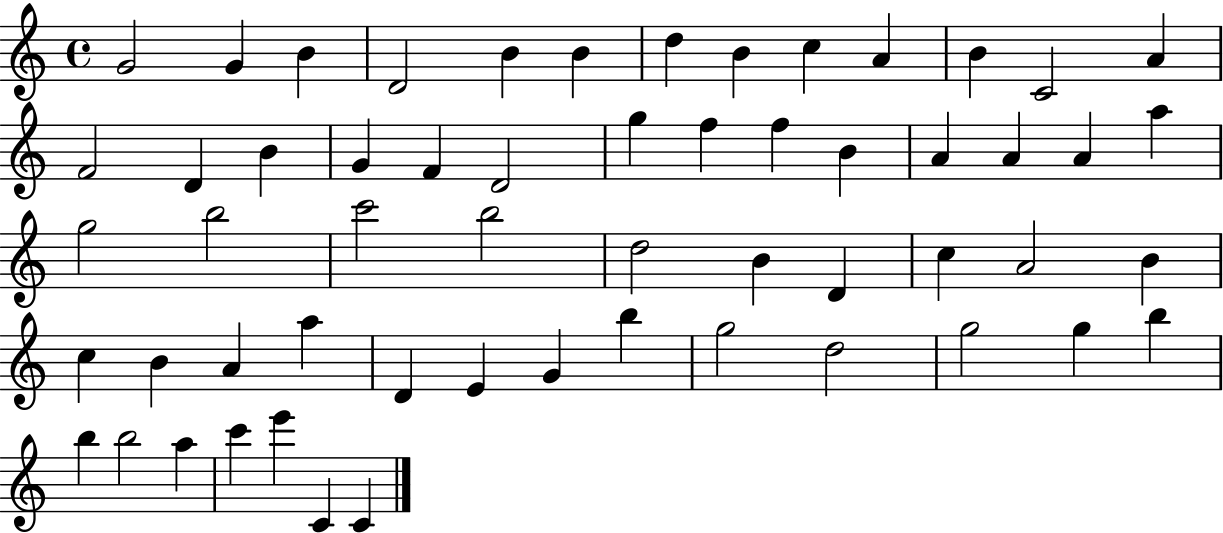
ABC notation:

X:1
T:
M:C
L:1/8
K:C
G4 G2 B2 | D4 B2 B2 | d2 B2 c2 A2 | B2 C4 A2 |
F4 D2 B2 | G2 F2 D4 | g2 f2 f2 B2 | A2 A2 A2 a2 |
g4 b4 | c'4 b4 | d4 B2 D2 | c2 A4 B2 |
c2 B2 A2 a2 | D2 E2 G2 b2 | g4 d4 | g4 g2 b2 |
b2 b4 a2 | c'2 e'2 C2 C2 |]